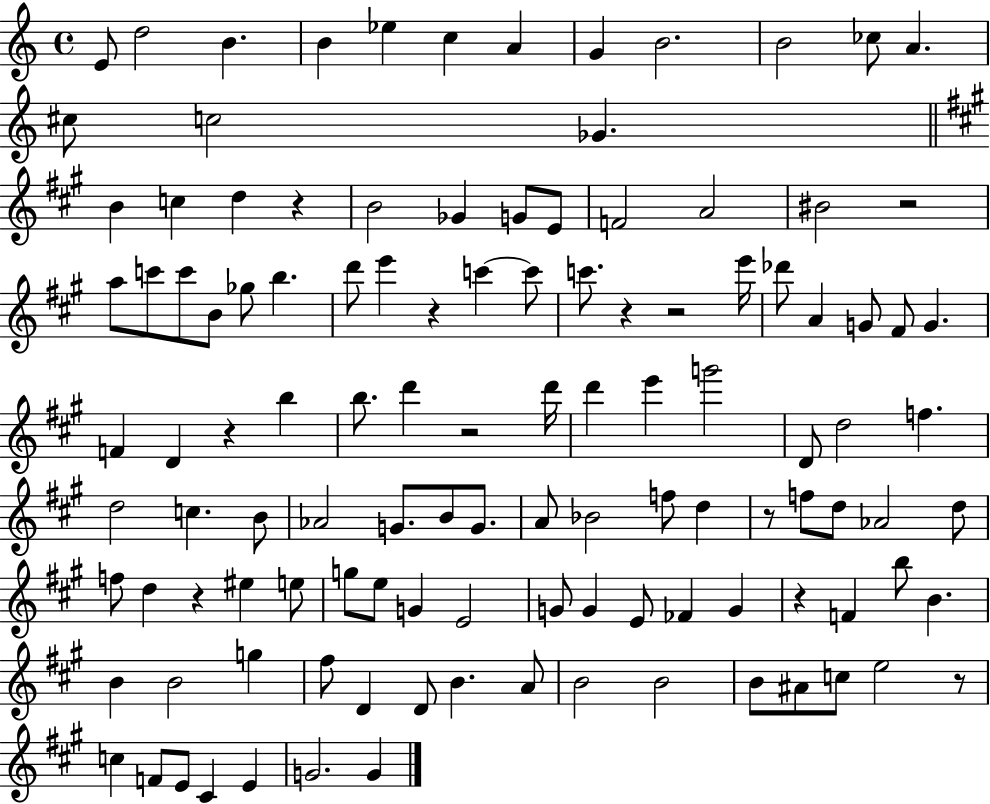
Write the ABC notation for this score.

X:1
T:
M:C
L:1/8
K:C
E d4 B3 | B2 _e2 c2 A2 | G2 B6 | B4 _c A3 |
^c =c4 _G3 ||
K:A
B2 =c2 d2 z2 | B4 _G2 =G E | =F4 A4 | ^B4 z4 |
a =c' =c' B _g b3 | d' e'2 z2 =c'2- =c' | =c'3/2 z2 z4 e'/2 | _d' A2 =G F =G3 |
=F2 D2 z2 b2 | b3/2 d'2 z4 d'/2 | d'2 e'2 =g'4 | D d4 =f3 |
d4 =c3 B | _A4 =G3/2 B =G3/2 | A _B4 =f d2 | z =f d _A4 d |
=f d2 z2 ^e2 =e | =g e =G2 E4 | =G =G2 E _F2 =G2 | z2 =F2 b B3 |
B2 B4 =g2 | f D2 D B3 A | B4 B4 | B ^A =c e4 z |
=c2 =F E ^C2 E2 | =G6 =G2 |]